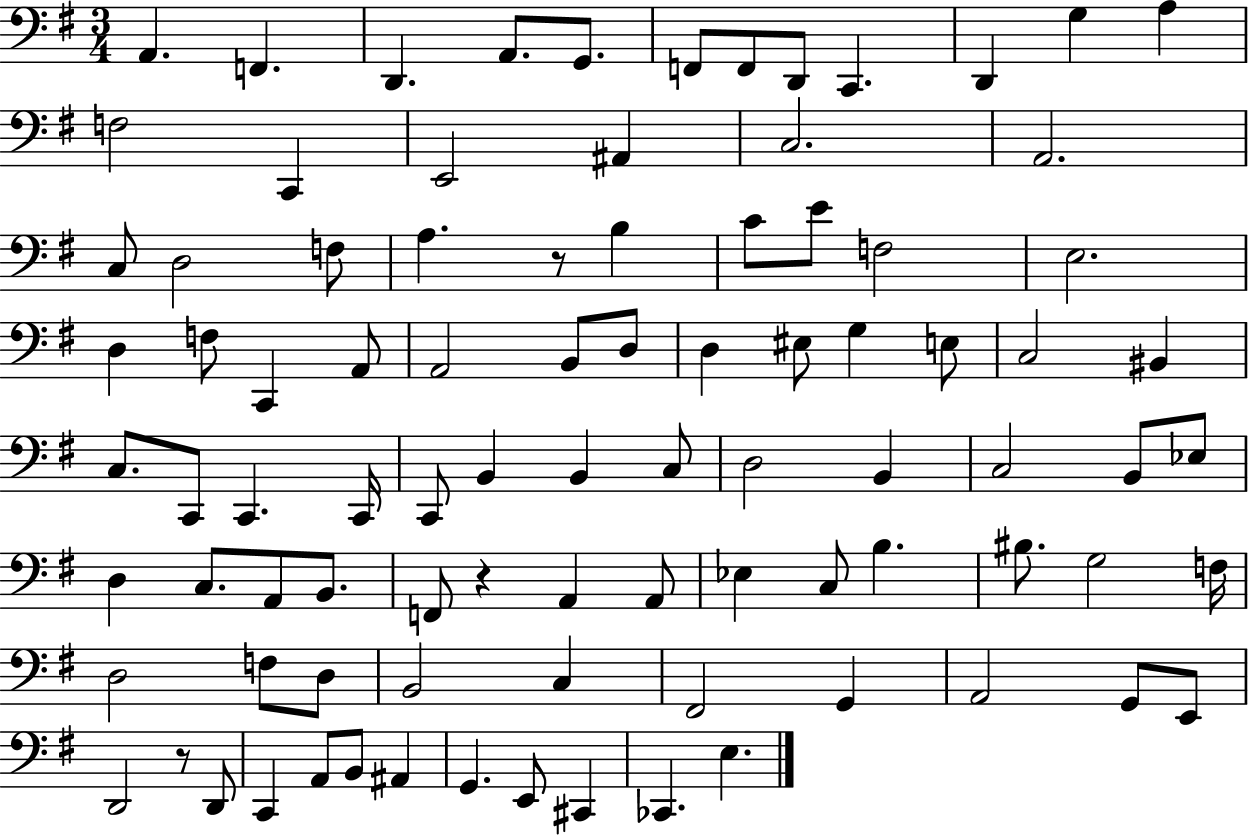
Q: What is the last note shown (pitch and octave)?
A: E3